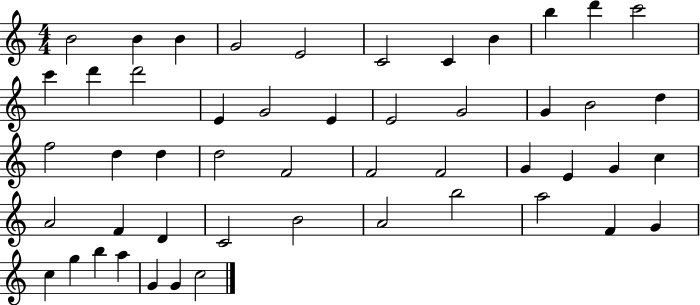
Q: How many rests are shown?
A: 0